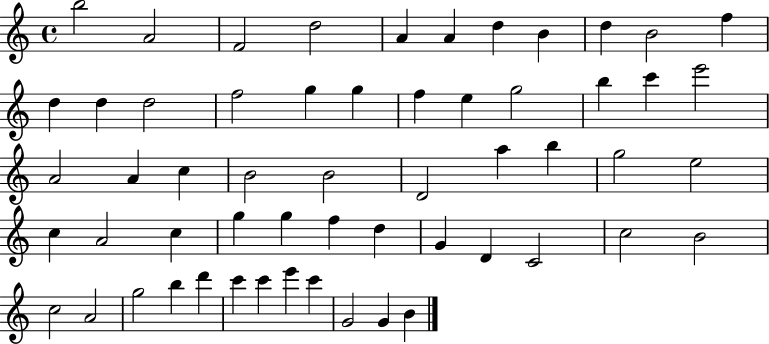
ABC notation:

X:1
T:
M:C
L:1/8
K:C
b4 A4 | F4 d4 | A2 A2 d2 B2 | d2 B4 f2 |
d2 d2 d4 | f4 g2 g2 | f2 e2 g4 | b2 c'2 e'4 |
A4 A2 c2 | B4 B4 | D4 a2 b2 | g4 e4 |
c2 A4 c2 | g2 g2 f2 d2 | G2 D2 C4 | c4 B4 |
c4 A4 | g4 b2 d'2 | c'2 c'2 e'2 c'2 | G4 G2 B2 |]